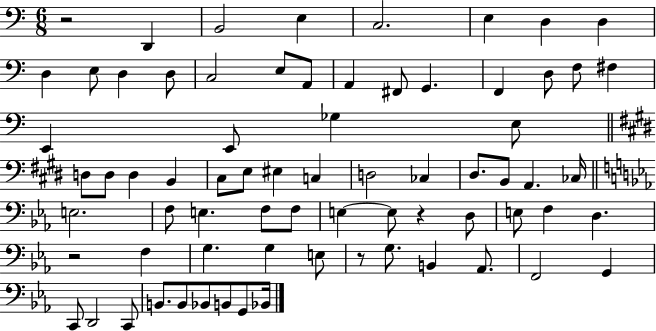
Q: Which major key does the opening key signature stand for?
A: C major